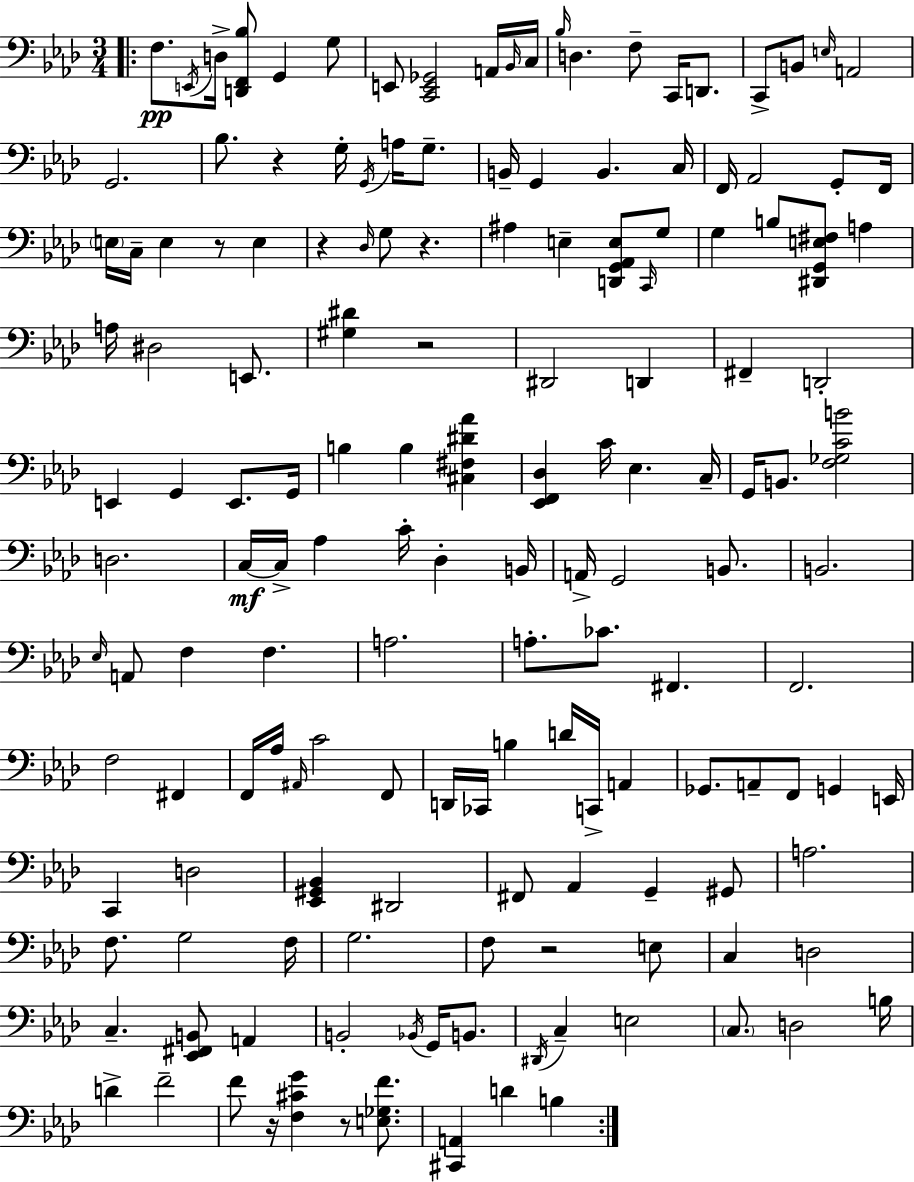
X:1
T:
M:3/4
L:1/8
K:Ab clef=bass
|: !pp!F,3/2 {/=E,,/2} !accent!=D,/2 [=D,,F,,B,] G,,2 G, | =E,, [C,,=E,,_G,,]4 =A,,/2 {B,,/2} C,/2 | {B,/2} =D,3 !tenuto!F, C,,/2 =D,,3/2 | !accent!C,, =B,, {=E,/2} =A,,4 |
G,,6 | B,3/2 z2 .G,/2 {/G,,/2} =A,/2 !tenuto!G,3/2 | !tenuto!=B,,/2 G,,2 =B,,3 C,/2 | F,,/2 A,,4 .G,, F,,/2 |
=E,/2 !tenuto!C,/2 =E,2 z =E,2 | z2 {D,/2} G, z3 | ^A,2 !tenuto!=E,2 [=D,,G,,_A,,=E,] {C,,/2} G, | G,2 =B, [^D,,G,,=E,^F,] =A,2 |
=A,/2 ^D,4 =E,,3/2 | [^G,^D]2 z4 | ^D,,4 =D,,2 | !tenuto!^F,,2 .=D,,4 |
=E,,2 G,,2 =E,,3/2 G,,/2 | =B,2 =B,2 [^C,^F,^DA]2 | [E,,F,,D,]2 C/2 E,3 !tenuto!C,/2 | G,,/2 =B,,3/2 [F,_G,C=B]4 |
=D,6 | !mf!C,/2- !accent!C,/2 A,2 .C/2 .D,2 =B,,/2 | !accent!=A,,/2 G,,4 =B,,3/2 | =B,,6 |
{E,/2} =A,, F,2 F,3 | =A,6 | .=A,3/2 _C3/2 ^F,,3 | F,,6 |
F,4 ^F,,2 | F,,/2 A,/2 {^A,,/2} C4 F,, | =D,,/2 _C,,/2 =B,2 =D/2 !accent!=C,,/2 =A,,2 | _G,,3/2 !tenuto!=A,, F,, =G,,2 =E,,/2 |
C,,2 =D,4 | [E,,^G,,B,,]2 ^D,,4 | ^F,, A,,2 !tenuto!G,,2 ^G,, | =A,6 |
F,3/2 G,4 F,/2 | G,6 | F, z4 =E, | C,2 =D,4 |
!tenuto!C,3 [E,,^F,,=B,,] =A,,2 | .=B,,4 {/_B,,/2} G,,/2 =B,,3/2 | {/^D,,/2} !tenuto!C,2 =E,4 | C,3/2 =D,4 =B,/2 |
!accent!=D2 !tenuto!F4 | F z/2 [F,^CG]2 z [=E,_G,F]3/2 | [^C,,=A,,]2 =D2 =B,2 :|